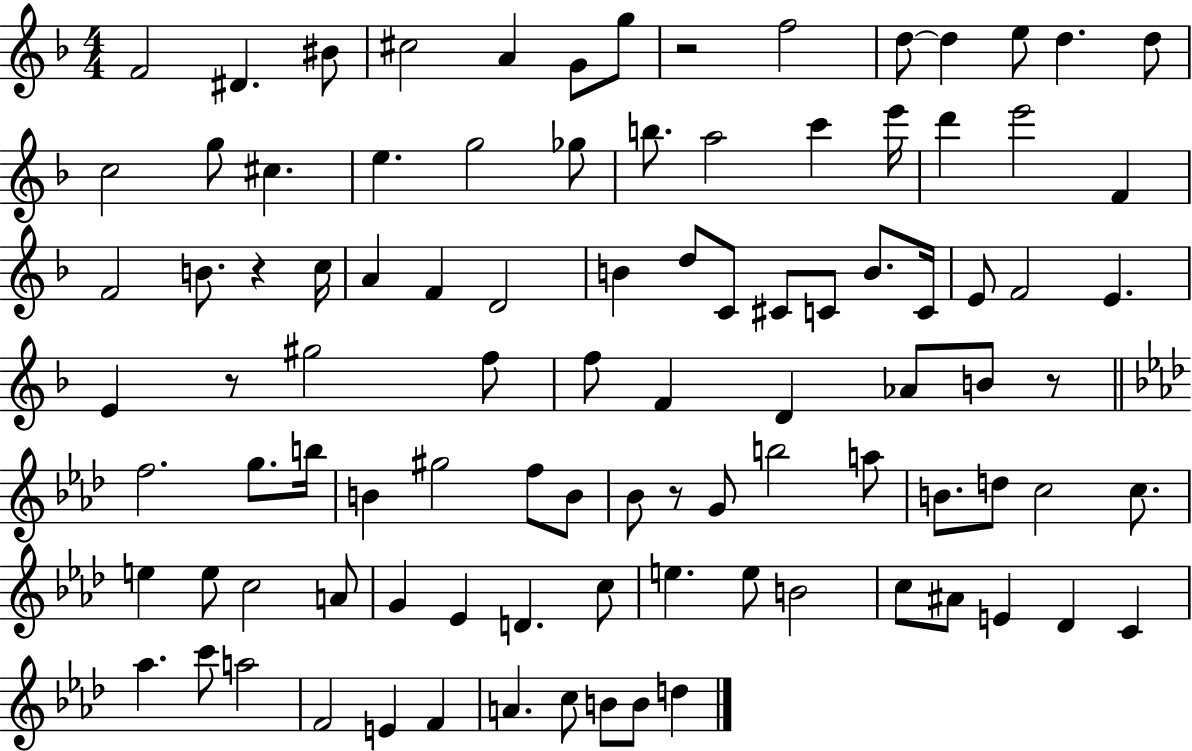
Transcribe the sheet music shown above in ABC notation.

X:1
T:
M:4/4
L:1/8
K:F
F4 ^D3 ^B | ^c4 A2 G g | z4 f4 | d- d2 e d3 d |
c4 g ^c3 | e3 g4 _g | =b3/2 a4 c'2 e'/2 | d'2 e'4 F2 |
F4 =B3/2 z2 c/2 | A2 F2 D4 | =B2 d C ^C =C =B3/2 =C/2 | E F4 E3 |
E2 z ^g4 f | f F2 D2 _A =B z ||
K:Fm
f6 g3/2 =b/2 | =B2 ^g4 f =B | B z G =b4 =a | =B3/2 =d c4 c3/2 |
=e2 =e c4 =A | G2 E2 =D3 c | =e3 =e =B4 | c ^A =E2 D2 C2 |
a3 c' =a4 | F4 =E2 F2 | =A3 c =B =B =d2 |]